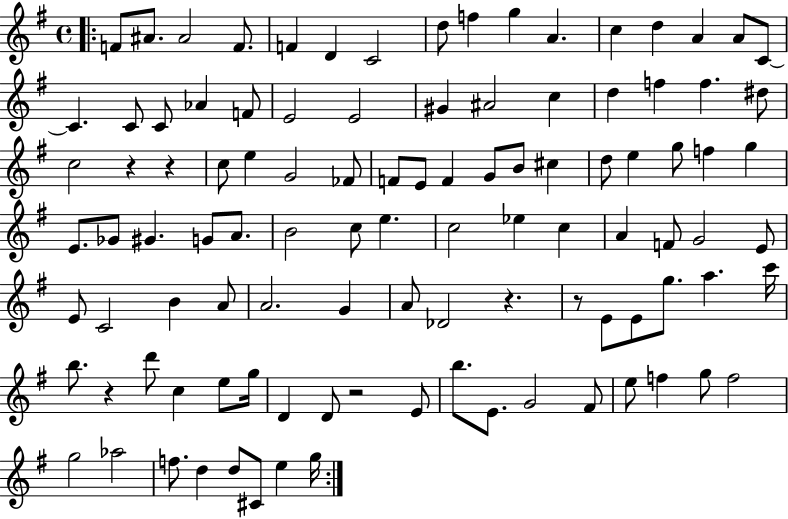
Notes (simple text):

F4/e A#4/e. A#4/h F4/e. F4/q D4/q C4/h D5/e F5/q G5/q A4/q. C5/q D5/q A4/q A4/e C4/e C4/q. C4/e C4/e Ab4/q F4/e E4/h E4/h G#4/q A#4/h C5/q D5/q F5/q F5/q. D#5/e C5/h R/q R/q C5/e E5/q G4/h Fb4/e F4/e E4/e F4/q G4/e B4/e C#5/q D5/e E5/q G5/e F5/q G5/q E4/e. Gb4/e G#4/q. G4/e A4/e. B4/h C5/e E5/q. C5/h Eb5/q C5/q A4/q F4/e G4/h E4/e E4/e C4/h B4/q A4/e A4/h. G4/q A4/e Db4/h R/q. R/e E4/e E4/e G5/e. A5/q. C6/s B5/e. R/q D6/e C5/q E5/e G5/s D4/q D4/e R/h E4/e B5/e. E4/e. G4/h F#4/e E5/e F5/q G5/e F5/h G5/h Ab5/h F5/e. D5/q D5/e C#4/e E5/q G5/s